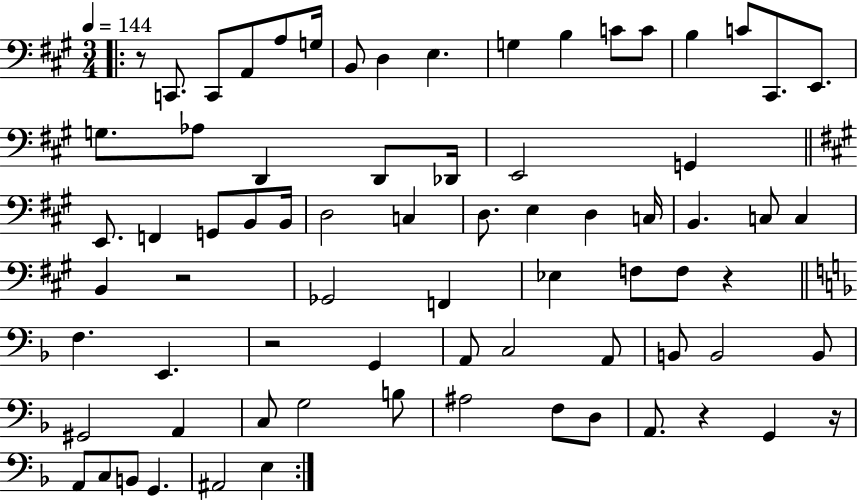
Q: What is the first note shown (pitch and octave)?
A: C2